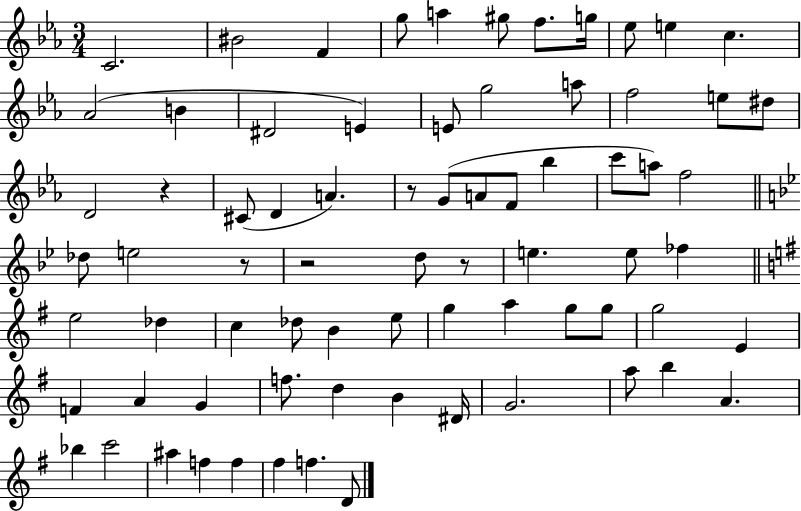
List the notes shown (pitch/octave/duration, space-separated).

C4/h. B#4/h F4/q G5/e A5/q G#5/e F5/e. G5/s Eb5/e E5/q C5/q. Ab4/h B4/q D#4/h E4/q E4/e G5/h A5/e F5/h E5/e D#5/e D4/h R/q C#4/e D4/q A4/q. R/e G4/e A4/e F4/e Bb5/q C6/e A5/e F5/h Db5/e E5/h R/e R/h D5/e R/e E5/q. E5/e Fb5/q E5/h Db5/q C5/q Db5/e B4/q E5/e G5/q A5/q G5/e G5/e G5/h E4/q F4/q A4/q G4/q F5/e. D5/q B4/q D#4/s G4/h. A5/e B5/q A4/q. Bb5/q C6/h A#5/q F5/q F5/q F#5/q F5/q. D4/e